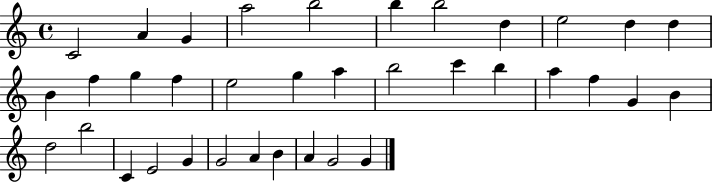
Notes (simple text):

C4/h A4/q G4/q A5/h B5/h B5/q B5/h D5/q E5/h D5/q D5/q B4/q F5/q G5/q F5/q E5/h G5/q A5/q B5/h C6/q B5/q A5/q F5/q G4/q B4/q D5/h B5/h C4/q E4/h G4/q G4/h A4/q B4/q A4/q G4/h G4/q